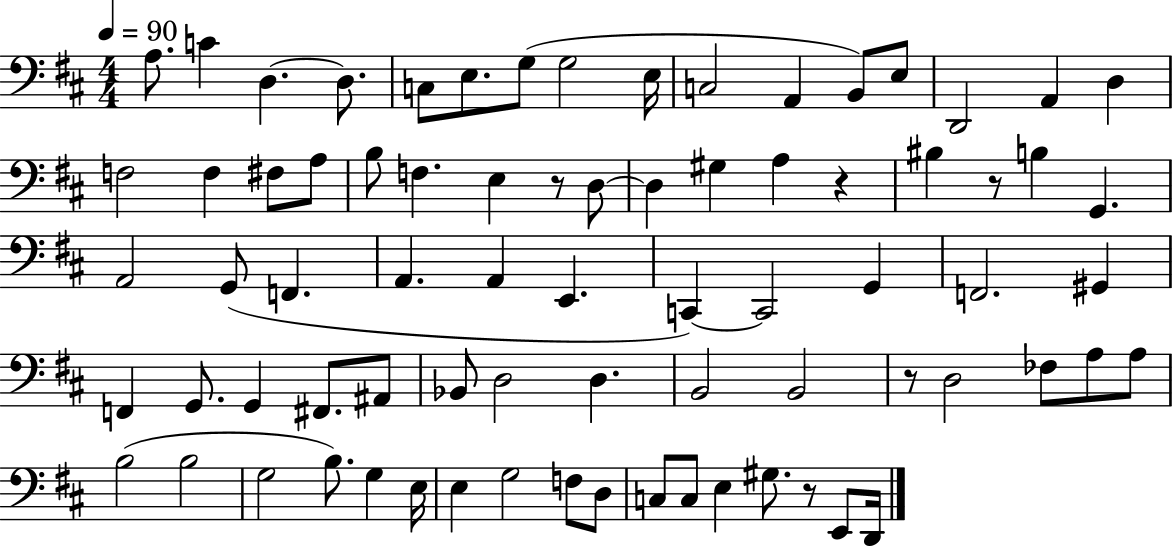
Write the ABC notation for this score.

X:1
T:
M:4/4
L:1/8
Q:1/4=90
K:D clef=bass
A,3/2 =C2 D,3- D,3/2 | =C, E,3/2 (G, G,4 E,/2 | =C,4 A,,2 B,,) E, | D,,4 A,,2 D,2 |
=F,4 =F,2 ^F, A, | B, =F,3 E,2 z D,- | D,2 ^G,2 A,2 z2 | ^B,2 z =B,2 G,,3 |
A,,4 (G,, =F,,3 | A,,3 A,,2 E,,3 | =C,,2-) =C,,4 G,,2 | =F,,6 ^G,,2 |
=F,,2 G,,3/2 G,,2 ^F,,3/2 ^A,, | _B,, D,4 D,3 | B,,4 B,,4 | z D,4 _F, A, A, |
(B,4 B,4 | G,4 B,3/2) G,2 E,/2 | E,2 G,4 =F, D, | =C, =C, E,2 ^G,3/2 z E,, D,,/2 |]